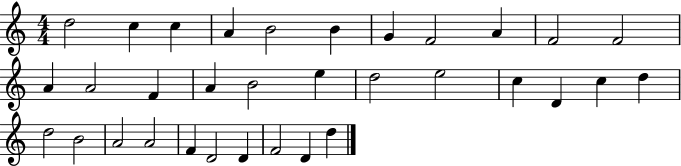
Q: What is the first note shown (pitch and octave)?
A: D5